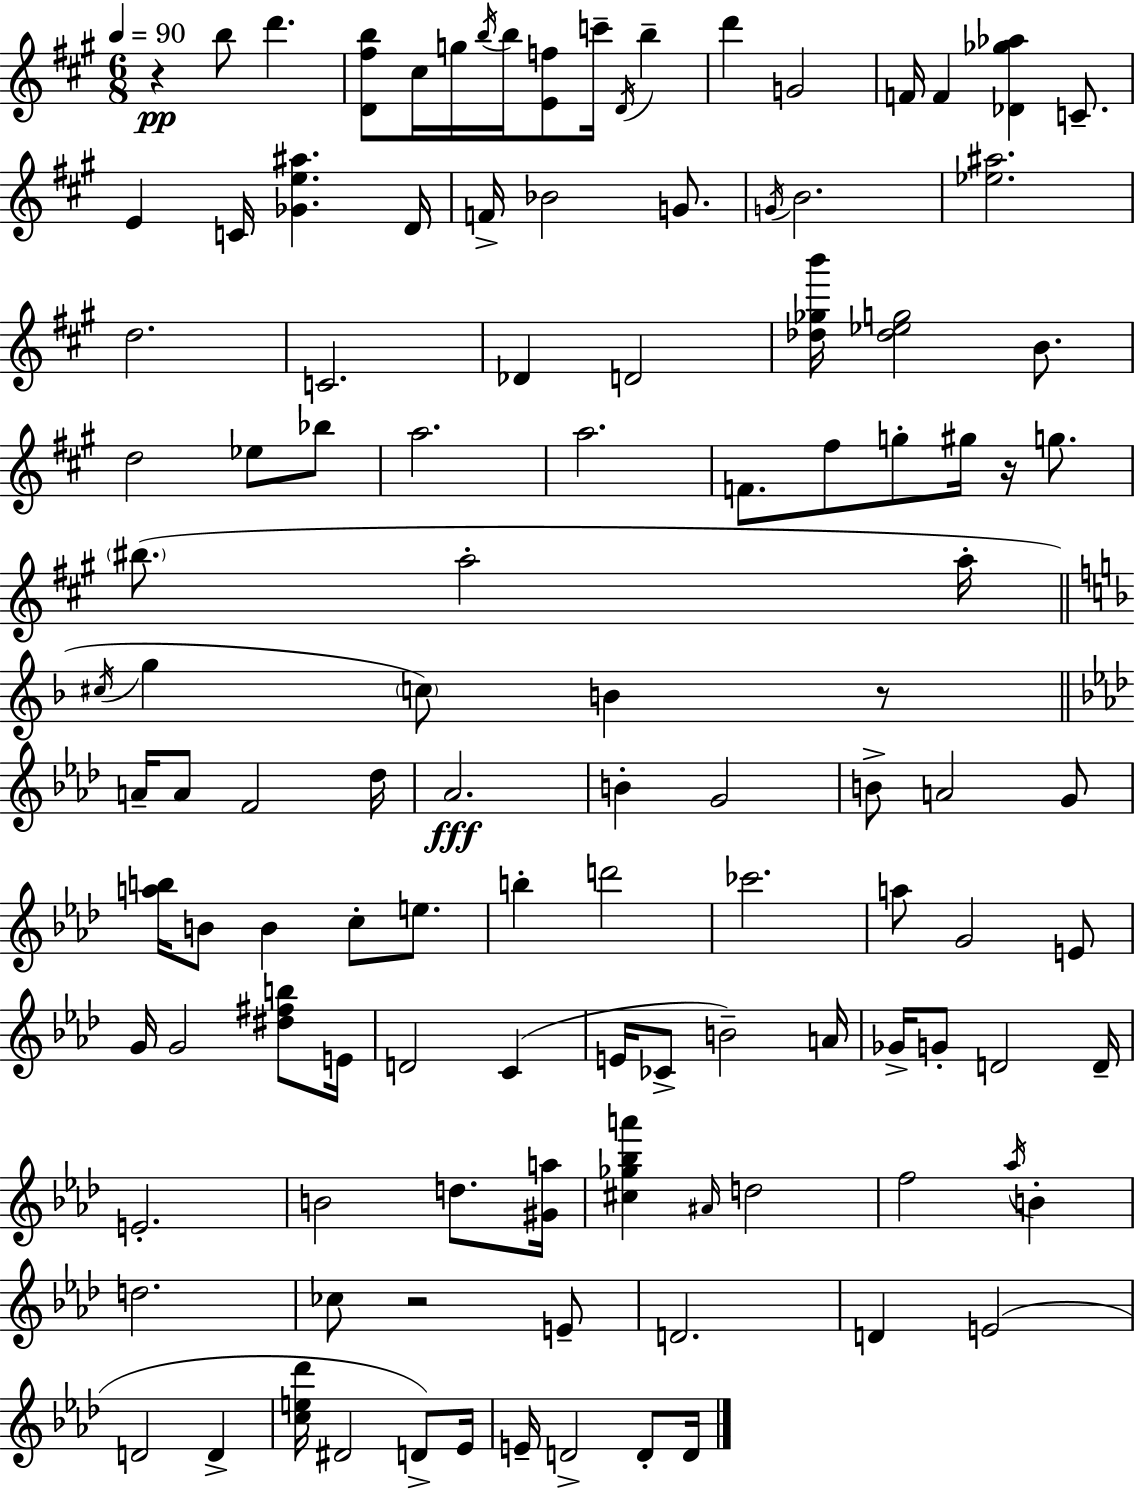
R/q B5/e D6/q. [D4,F#5,B5]/e C#5/s G5/s {B5/s} B5/s [E4,F5]/e C6/s {D4/s} B5/q D6/q G4/h F4/s F4/q [Db4,Gb5,Ab5]/q C4/e. E4/q C4/s [Gb4,E5,A#5]/q. D4/s F4/s Bb4/h G4/e. {G4/s} B4/h. [Eb5,A#5]/h. D5/h. C4/h. Db4/q D4/h [Db5,Gb5,B6]/s [Db5,Eb5,G5]/h B4/e. D5/h Eb5/e Bb5/e A5/h. A5/h. F4/e. F#5/e G5/e G#5/s R/s G5/e. B#5/e. A5/h A5/s {C#5/s} G5/q C5/e B4/q R/e A4/s A4/e F4/h Db5/s Ab4/h. B4/q G4/h B4/e A4/h G4/e [A5,B5]/s B4/e B4/q C5/e E5/e. B5/q D6/h Cb6/h. A5/e G4/h E4/e G4/s G4/h [D#5,F#5,B5]/e E4/s D4/h C4/q E4/s Cb4/e B4/h A4/s Gb4/s G4/e D4/h D4/s E4/h. B4/h D5/e. [G#4,A5]/s [C#5,Gb5,Bb5,A6]/q {A#4/s} D5/h F5/h {Ab5/s} B4/q D5/h. Cb5/e R/h E4/e D4/h. D4/q E4/h D4/h D4/q [C5,E5,Db6]/s D#4/h D4/e Eb4/s E4/s D4/h D4/e D4/s